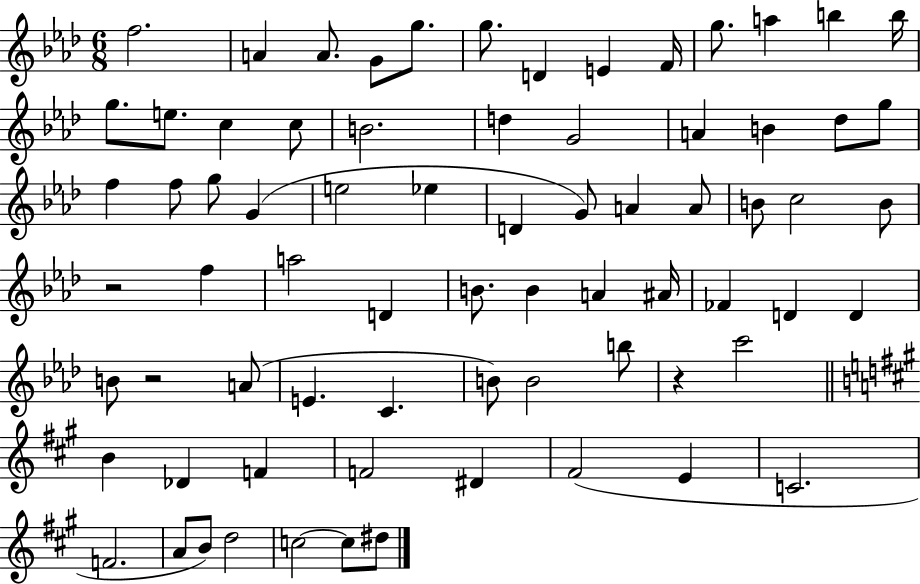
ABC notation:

X:1
T:
M:6/8
L:1/8
K:Ab
f6 | =A2 =A3/2 G g3/2 | g3/2 =D2 =E2 F/2 | g3/2 =a2 =b2 =b/2 |
g3/2 =e3/2 c2 c | =B6 | =d2 G4 | =A2 =B2 d g |
f2 f g (G2 | =e4 _e2 | =D2 G) =A2 =A | =B c4 =B |
z4 f2 | =a4 =D2 | =B3/2 =B2 =A2 ^A/2 | _F2 =D2 =D2 |
=B z4 (=A | =E3 C3 | =B) =B4 =b | z2 c'4 ||
K:A
B2 _D2 =F2 | =F4 ^D2 | (F4 E2 | =C6 |
=F6 | A B) d4 | =c4- =c ^d |]